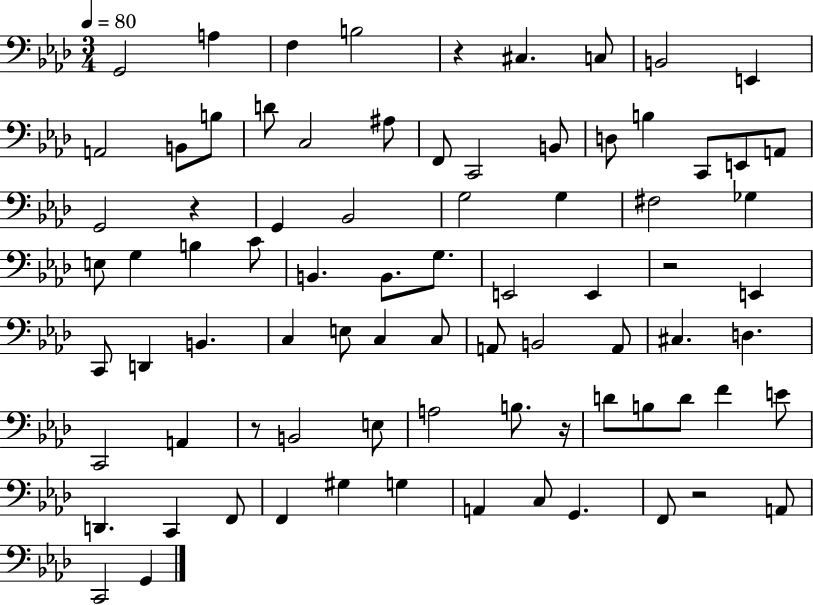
{
  \clef bass
  \numericTimeSignature
  \time 3/4
  \key aes \major
  \tempo 4 = 80
  g,2 a4 | f4 b2 | r4 cis4. c8 | b,2 e,4 | \break a,2 b,8 b8 | d'8 c2 ais8 | f,8 c,2 b,8 | d8 b4 c,8 e,8 a,8 | \break g,2 r4 | g,4 bes,2 | g2 g4 | fis2 ges4 | \break e8 g4 b4 c'8 | b,4. b,8. g8. | e,2 e,4 | r2 e,4 | \break c,8 d,4 b,4. | c4 e8 c4 c8 | a,8 b,2 a,8 | cis4. d4. | \break c,2 a,4 | r8 b,2 e8 | a2 b8. r16 | d'8 b8 d'8 f'4 e'8 | \break d,4. c,4 f,8 | f,4 gis4 g4 | a,4 c8 g,4. | f,8 r2 a,8 | \break c,2 g,4 | \bar "|."
}